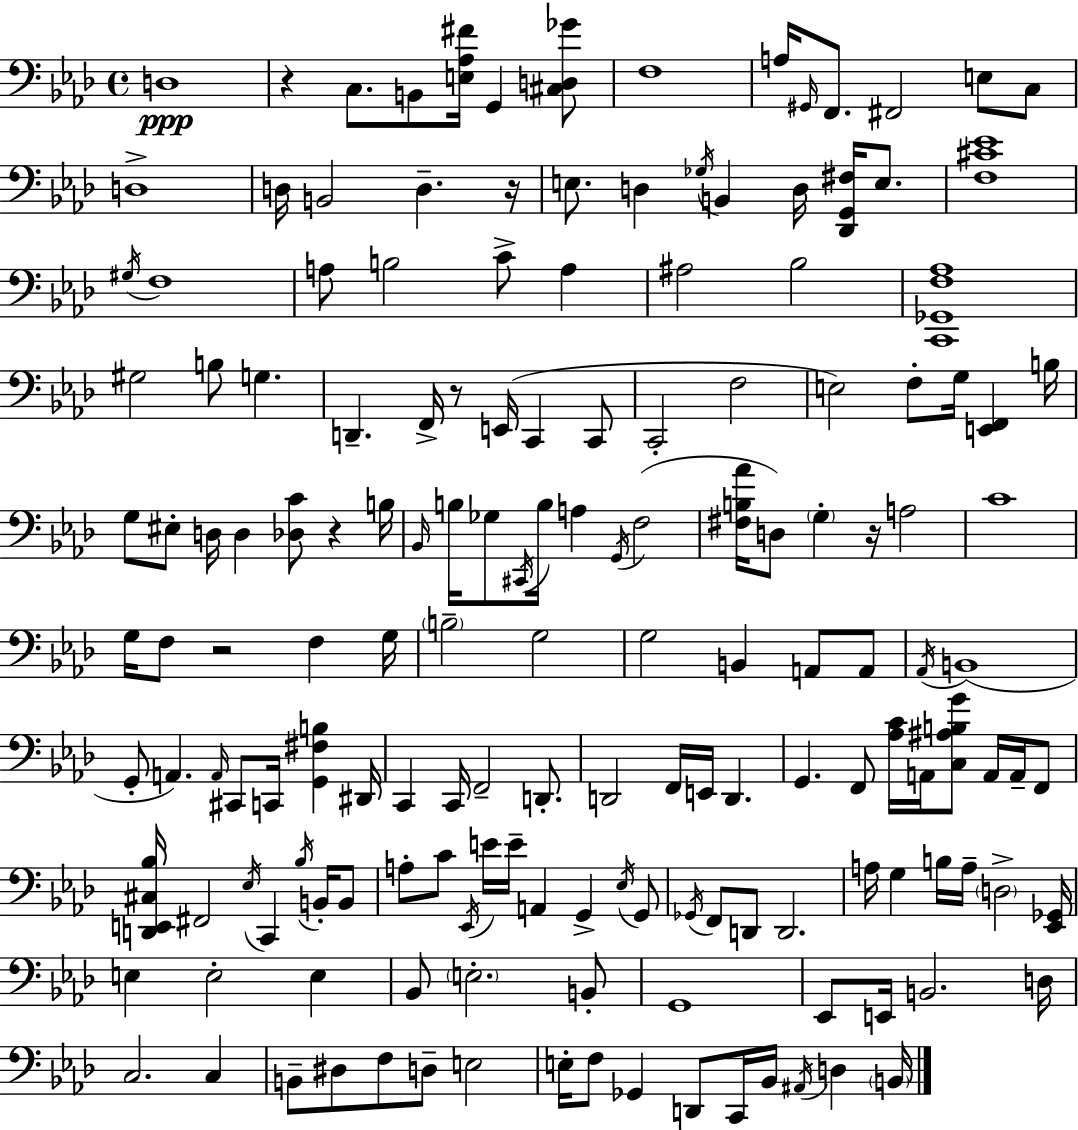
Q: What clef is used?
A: bass